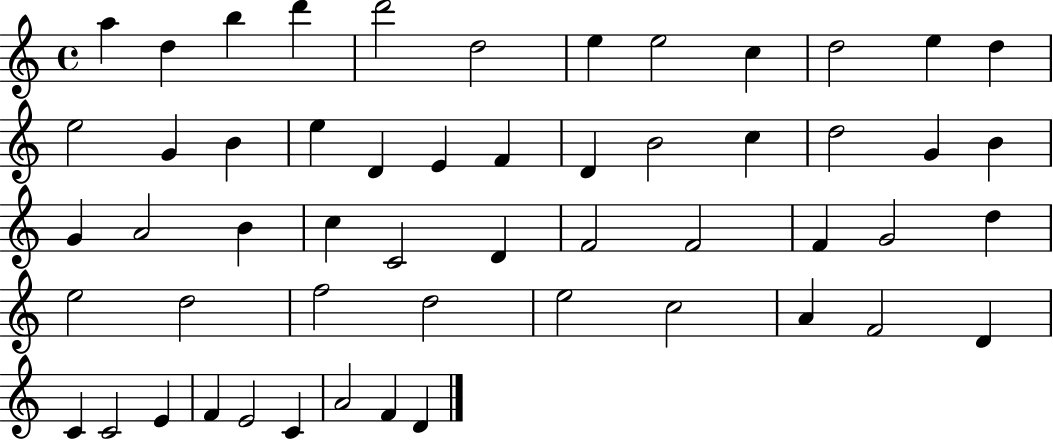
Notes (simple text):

A5/q D5/q B5/q D6/q D6/h D5/h E5/q E5/h C5/q D5/h E5/q D5/q E5/h G4/q B4/q E5/q D4/q E4/q F4/q D4/q B4/h C5/q D5/h G4/q B4/q G4/q A4/h B4/q C5/q C4/h D4/q F4/h F4/h F4/q G4/h D5/q E5/h D5/h F5/h D5/h E5/h C5/h A4/q F4/h D4/q C4/q C4/h E4/q F4/q E4/h C4/q A4/h F4/q D4/q